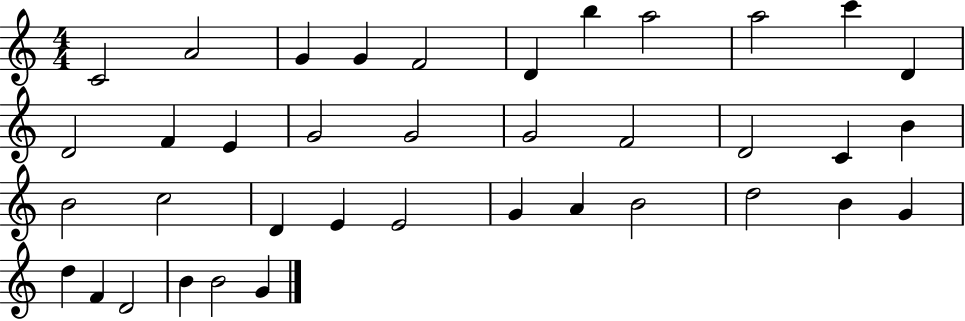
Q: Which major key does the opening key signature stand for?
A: C major